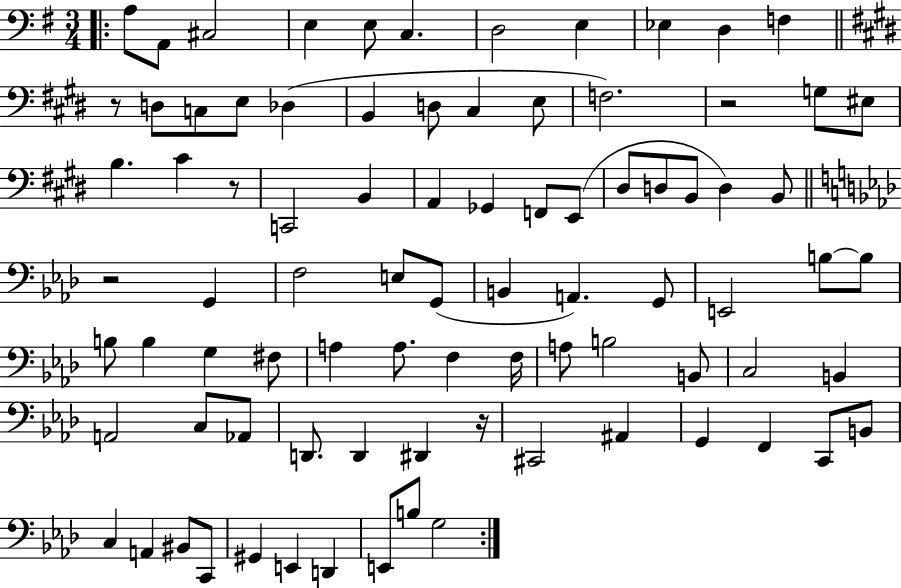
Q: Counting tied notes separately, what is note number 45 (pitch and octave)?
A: B3